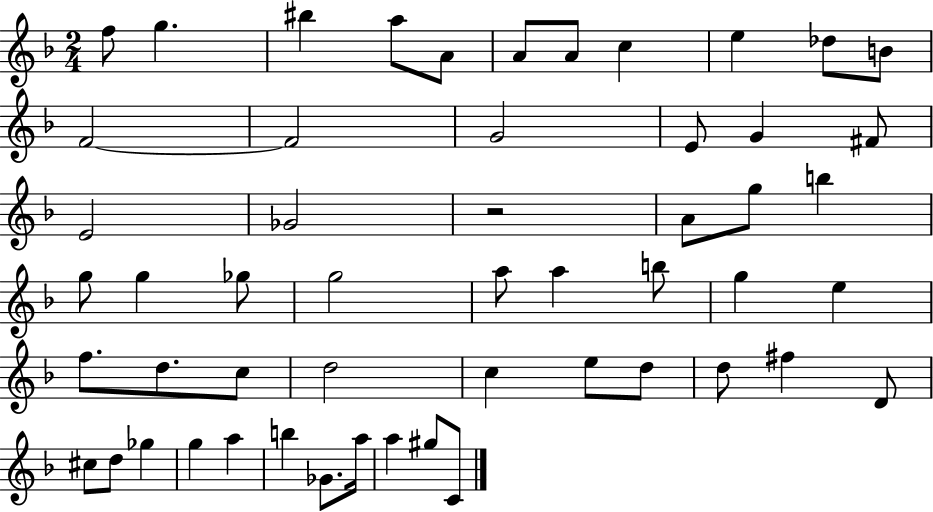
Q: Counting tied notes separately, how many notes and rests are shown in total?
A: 53